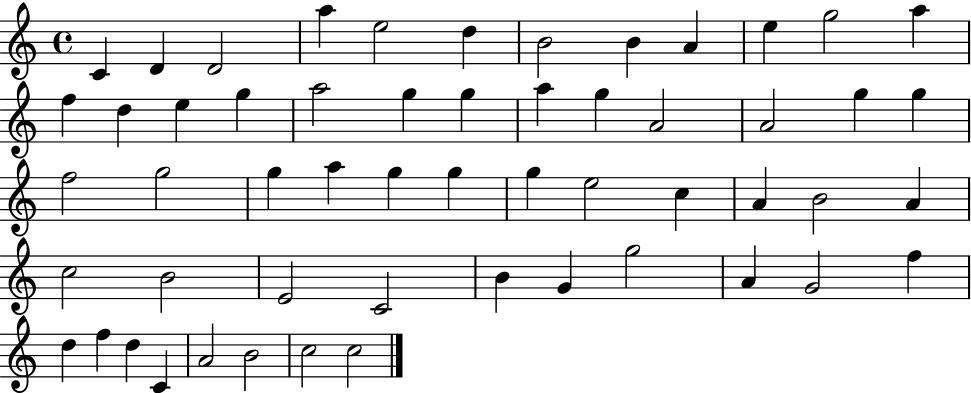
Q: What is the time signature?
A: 4/4